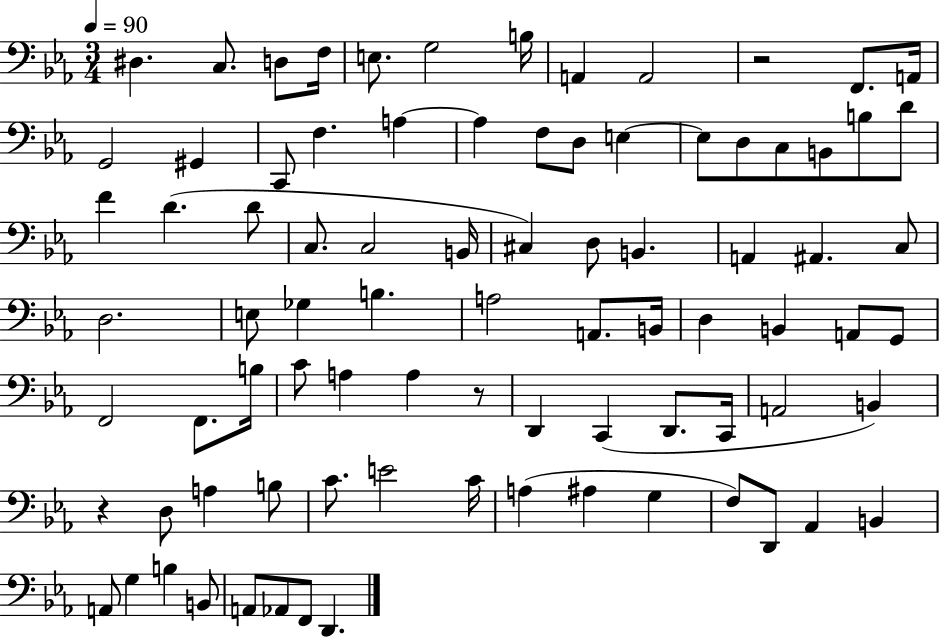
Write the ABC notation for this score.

X:1
T:
M:3/4
L:1/8
Q:1/4=90
K:Eb clef=bass
^D,3 C,3/2 =D, F,/2 | =E,3/2 G,4 =B,/2 | =A,,2 =A,,4 | z4 F,,3/2 =A,,/2 |
G,,4 ^G,,2 | C,, F,3 =A,2- | =A,2 F, D, =E,2- | =E, D, C, =B,, =B, D |
F2 (D3 D | C,3/2 C,4 =B,,/2 | ^C,2) D, =B,,3 | =A,,2 ^A,,3 C, |
D,6 | =E, _G,2 =B,3 | =A,4 =A,,3/2 =B,,/2 | D,2 =B,,2 =A,, G,, |
F,,4 F,,3/2 =B,/2 | C =A,2 =A,2 z | D,,2 (C,,2 D,,3/2 C,,/2 | =A,,4 =B,,2) |
z2 D, =A,2 =B, | C3/2 =E4 C/2 | (=A,2 ^A,2 G,2 | F,) D,, A,,2 =B,,2 |
=A,, G,2 =B,2 =B,, | =A,, _A,, F,, D,,3 |]